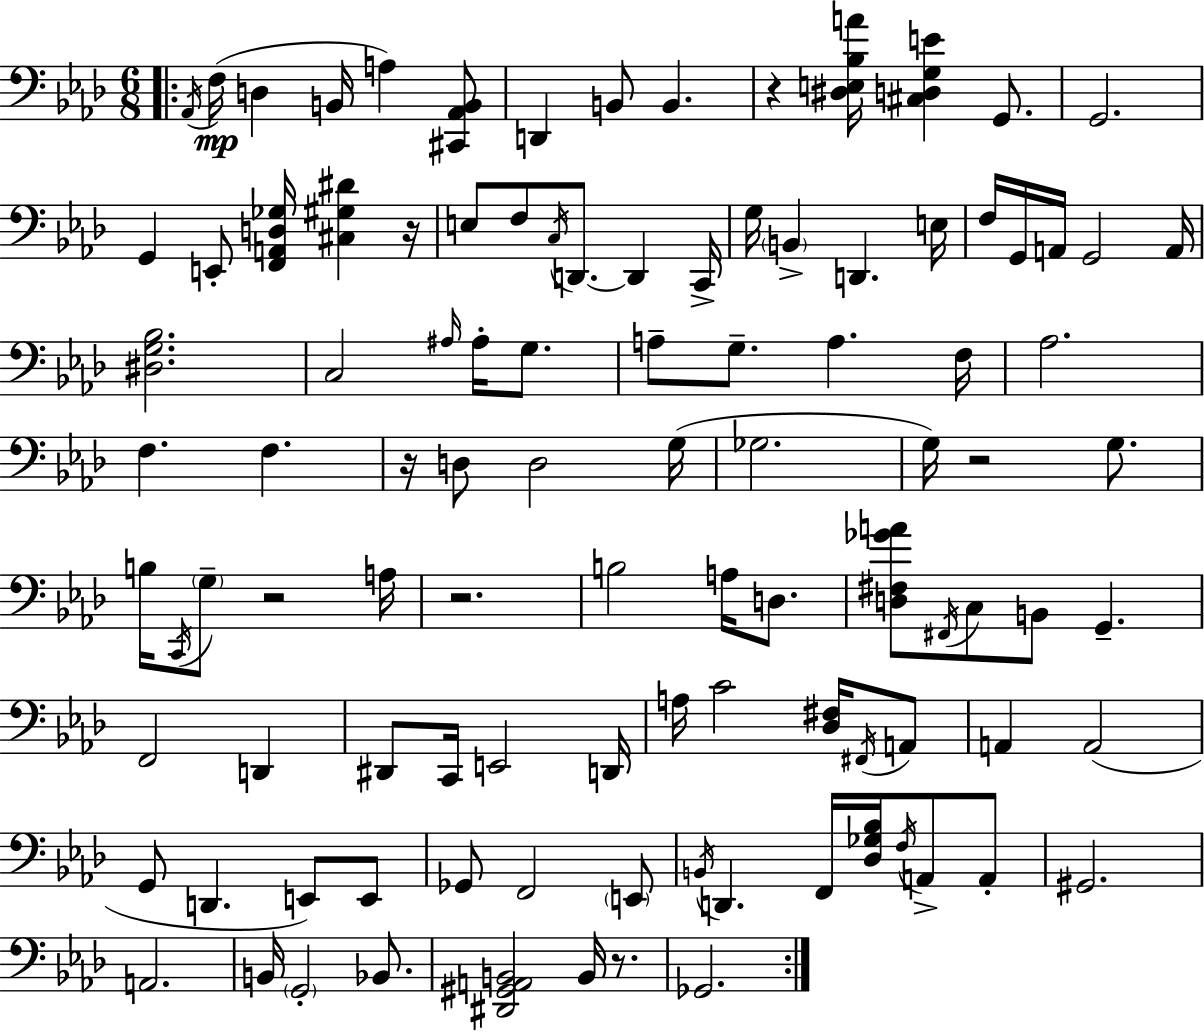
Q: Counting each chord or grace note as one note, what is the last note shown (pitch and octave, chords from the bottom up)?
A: Gb2